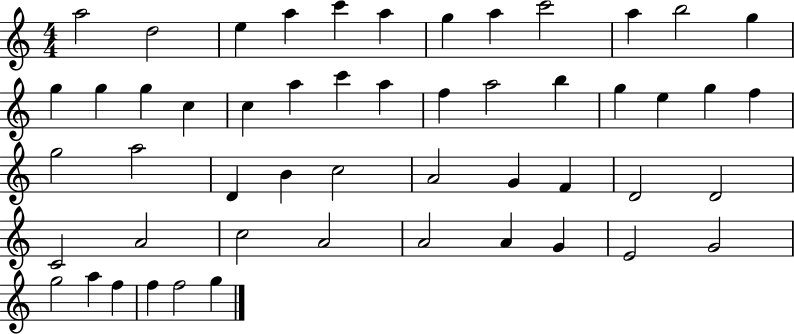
{
  \clef treble
  \numericTimeSignature
  \time 4/4
  \key c \major
  a''2 d''2 | e''4 a''4 c'''4 a''4 | g''4 a''4 c'''2 | a''4 b''2 g''4 | \break g''4 g''4 g''4 c''4 | c''4 a''4 c'''4 a''4 | f''4 a''2 b''4 | g''4 e''4 g''4 f''4 | \break g''2 a''2 | d'4 b'4 c''2 | a'2 g'4 f'4 | d'2 d'2 | \break c'2 a'2 | c''2 a'2 | a'2 a'4 g'4 | e'2 g'2 | \break g''2 a''4 f''4 | f''4 f''2 g''4 | \bar "|."
}